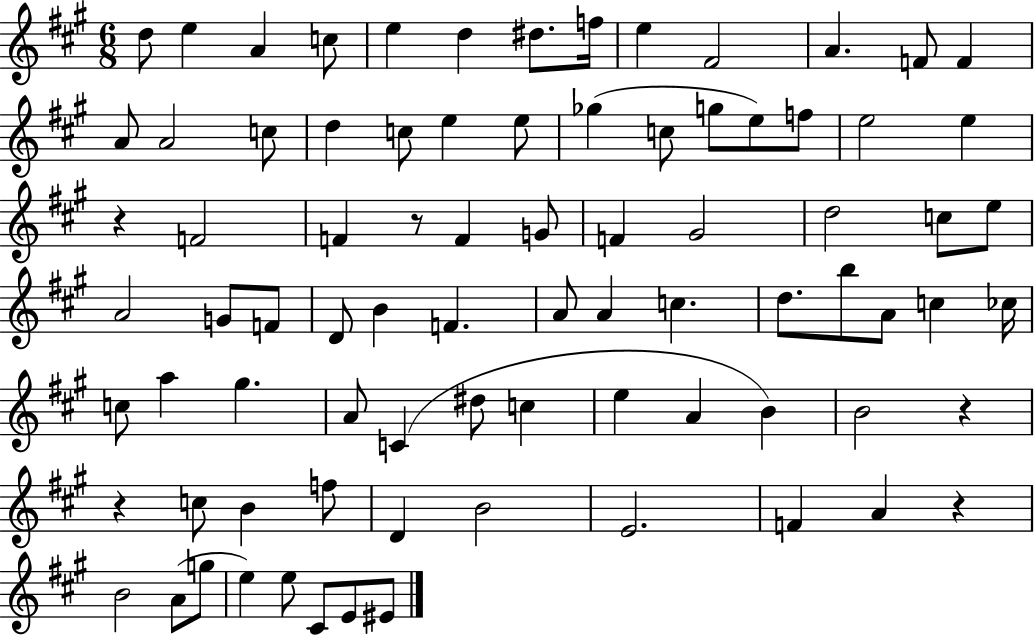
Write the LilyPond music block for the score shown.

{
  \clef treble
  \numericTimeSignature
  \time 6/8
  \key a \major
  d''8 e''4 a'4 c''8 | e''4 d''4 dis''8. f''16 | e''4 fis'2 | a'4. f'8 f'4 | \break a'8 a'2 c''8 | d''4 c''8 e''4 e''8 | ges''4( c''8 g''8 e''8) f''8 | e''2 e''4 | \break r4 f'2 | f'4 r8 f'4 g'8 | f'4 gis'2 | d''2 c''8 e''8 | \break a'2 g'8 f'8 | d'8 b'4 f'4. | a'8 a'4 c''4. | d''8. b''8 a'8 c''4 ces''16 | \break c''8 a''4 gis''4. | a'8 c'4( dis''8 c''4 | e''4 a'4 b'4) | b'2 r4 | \break r4 c''8 b'4 f''8 | d'4 b'2 | e'2. | f'4 a'4 r4 | \break b'2 a'8( g''8 | e''4) e''8 cis'8 e'8 eis'8 | \bar "|."
}